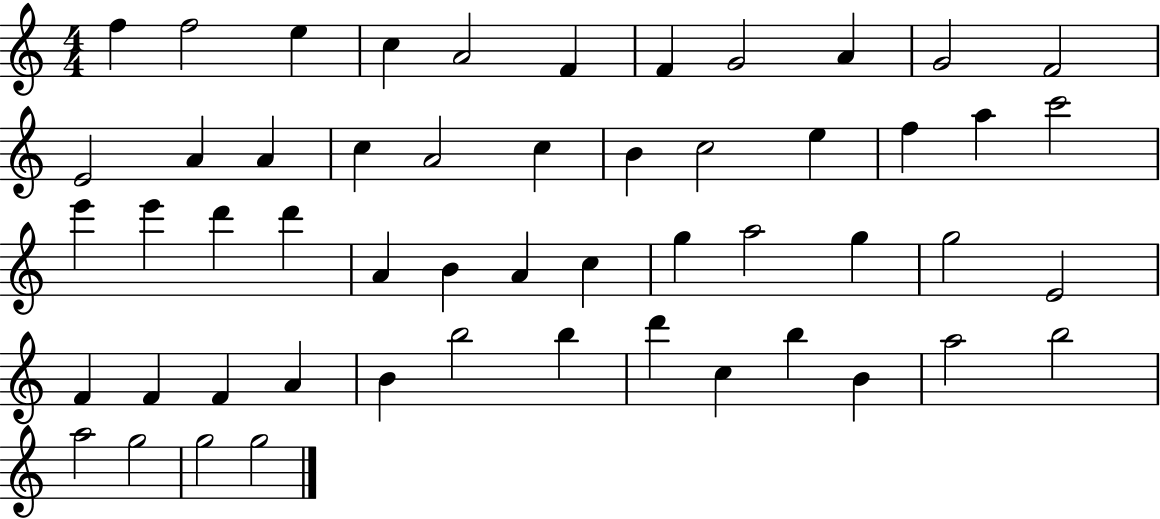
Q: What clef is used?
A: treble